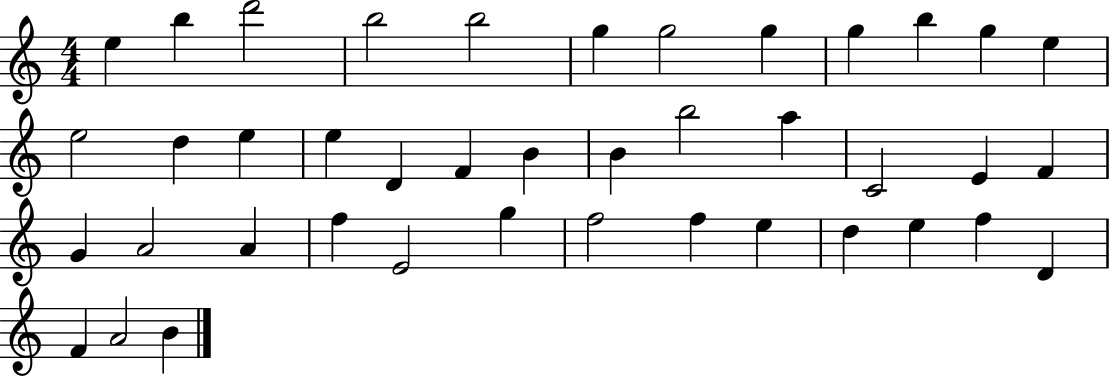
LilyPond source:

{
  \clef treble
  \numericTimeSignature
  \time 4/4
  \key c \major
  e''4 b''4 d'''2 | b''2 b''2 | g''4 g''2 g''4 | g''4 b''4 g''4 e''4 | \break e''2 d''4 e''4 | e''4 d'4 f'4 b'4 | b'4 b''2 a''4 | c'2 e'4 f'4 | \break g'4 a'2 a'4 | f''4 e'2 g''4 | f''2 f''4 e''4 | d''4 e''4 f''4 d'4 | \break f'4 a'2 b'4 | \bar "|."
}